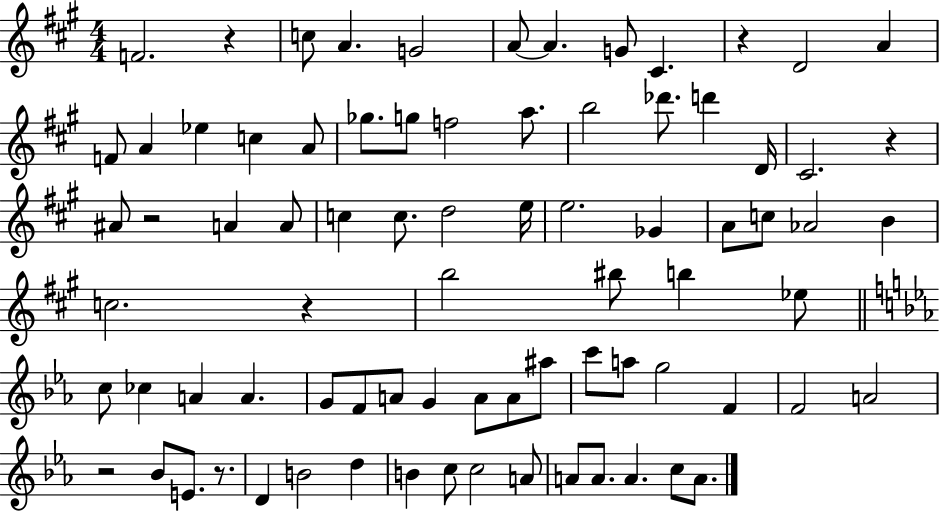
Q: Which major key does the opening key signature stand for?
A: A major